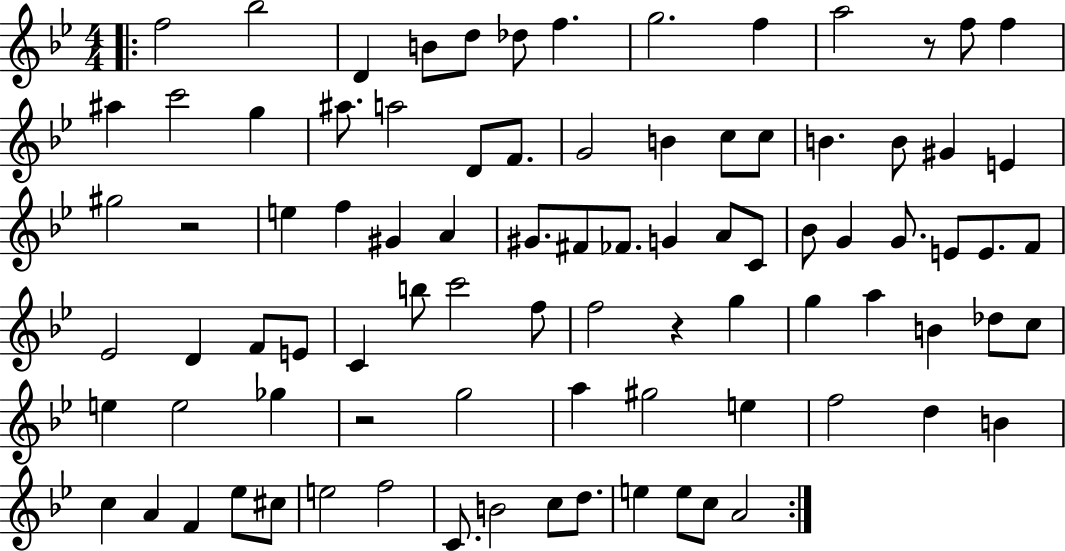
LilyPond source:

{
  \clef treble
  \numericTimeSignature
  \time 4/4
  \key bes \major
  \repeat volta 2 { \bar ".|:" f''2 bes''2 | d'4 b'8 d''8 des''8 f''4. | g''2. f''4 | a''2 r8 f''8 f''4 | \break ais''4 c'''2 g''4 | ais''8. a''2 d'8 f'8. | g'2 b'4 c''8 c''8 | b'4. b'8 gis'4 e'4 | \break gis''2 r2 | e''4 f''4 gis'4 a'4 | gis'8. fis'8 fes'8. g'4 a'8 c'8 | bes'8 g'4 g'8. e'8 e'8. f'8 | \break ees'2 d'4 f'8 e'8 | c'4 b''8 c'''2 f''8 | f''2 r4 g''4 | g''4 a''4 b'4 des''8 c''8 | \break e''4 e''2 ges''4 | r2 g''2 | a''4 gis''2 e''4 | f''2 d''4 b'4 | \break c''4 a'4 f'4 ees''8 cis''8 | e''2 f''2 | c'8. b'2 c''8 d''8. | e''4 e''8 c''8 a'2 | \break }
}